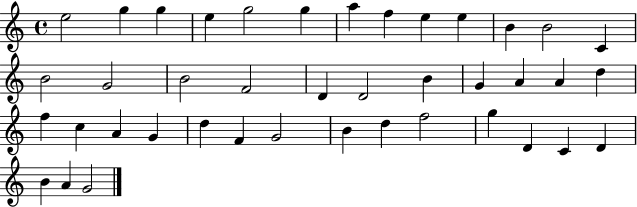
X:1
T:
M:C
L:1/8
K:C
e4 g2 g2 | e2 g4 g2 | a2 f2 e2 e2 | B2 B4 C2 |
B4 G4 | B4 F4 | D2 D4 B2 | G2 A2 A2 d2 |
f2 c2 A2 G2 | d2 F2 G4 | B2 d2 f4 | g2 D2 C2 D2 |
B2 A2 G4 |]